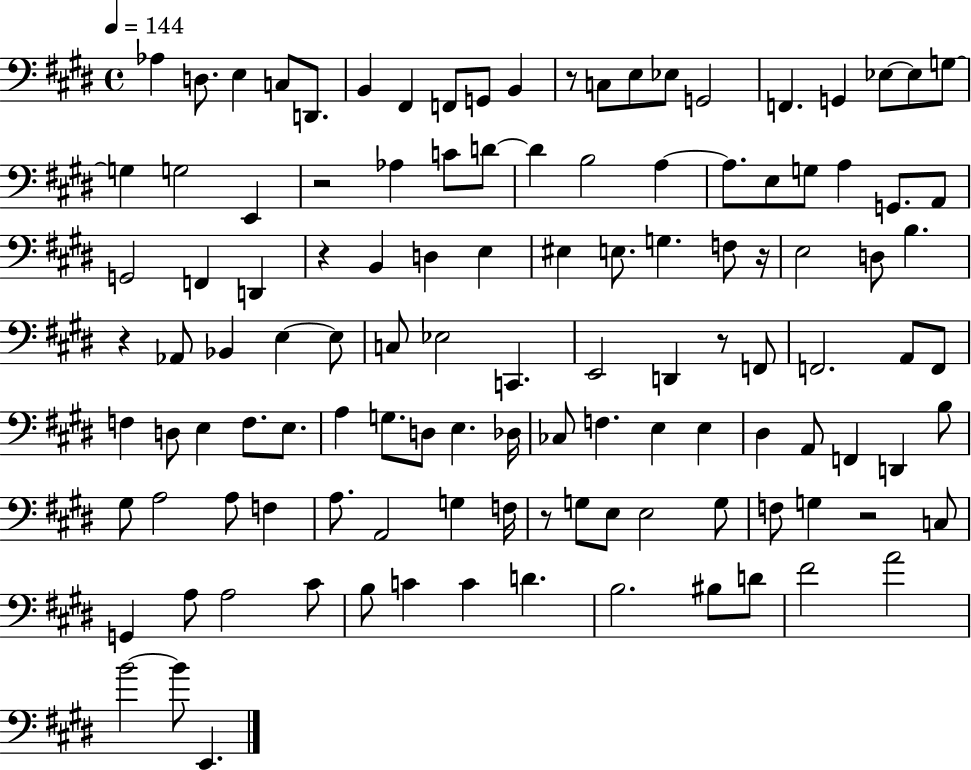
Ab3/q D3/e. E3/q C3/e D2/e. B2/q F#2/q F2/e G2/e B2/q R/e C3/e E3/e Eb3/e G2/h F2/q. G2/q Eb3/e Eb3/e G3/e G3/q G3/h E2/q R/h Ab3/q C4/e D4/e D4/q B3/h A3/q A3/e. E3/e G3/e A3/q G2/e. A2/e G2/h F2/q D2/q R/q B2/q D3/q E3/q E#3/q E3/e. G3/q. F3/e R/s E3/h D3/e B3/q. R/q Ab2/e Bb2/q E3/q E3/e C3/e Eb3/h C2/q. E2/h D2/q R/e F2/e F2/h. A2/e F2/e F3/q D3/e E3/q F3/e. E3/e. A3/q G3/e. D3/e E3/q. Db3/s Cb3/e F3/q. E3/q E3/q D#3/q A2/e F2/q D2/q B3/e G#3/e A3/h A3/e F3/q A3/e. A2/h G3/q F3/s R/e G3/e E3/e E3/h G3/e F3/e G3/q R/h C3/e G2/q A3/e A3/h C#4/e B3/e C4/q C4/q D4/q. B3/h. B#3/e D4/e F#4/h A4/h B4/h B4/e E2/q.